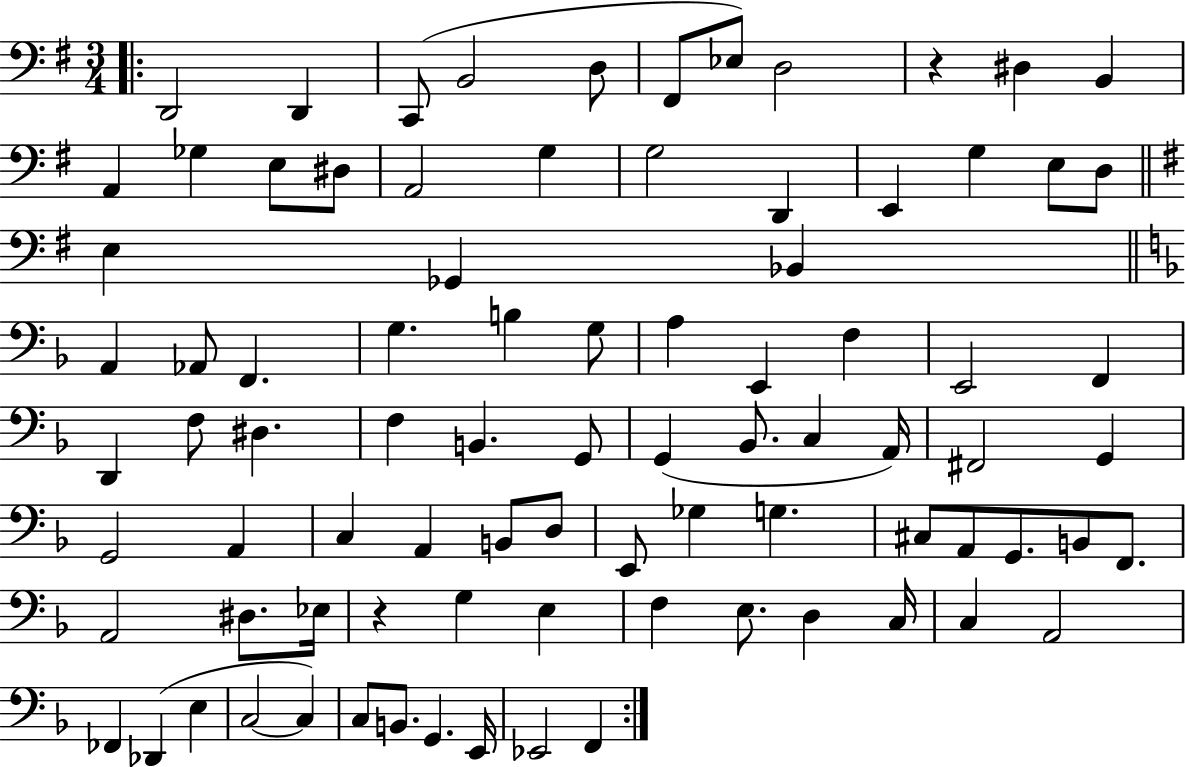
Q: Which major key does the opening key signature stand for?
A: G major